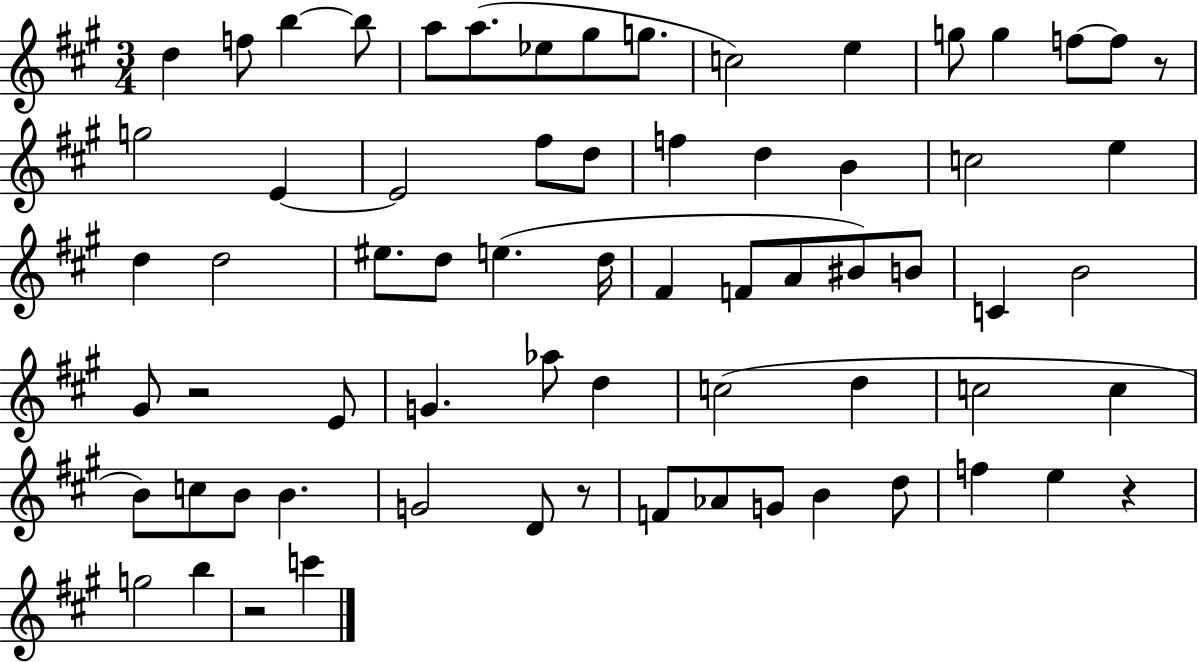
D5/q F5/e B5/q B5/e A5/e A5/e. Eb5/e G#5/e G5/e. C5/h E5/q G5/e G5/q F5/e F5/e R/e G5/h E4/q E4/h F#5/e D5/e F5/q D5/q B4/q C5/h E5/q D5/q D5/h E#5/e. D5/e E5/q. D5/s F#4/q F4/e A4/e B#4/e B4/e C4/q B4/h G#4/e R/h E4/e G4/q. Ab5/e D5/q C5/h D5/q C5/h C5/q B4/e C5/e B4/e B4/q. G4/h D4/e R/e F4/e Ab4/e G4/e B4/q D5/e F5/q E5/q R/q G5/h B5/q R/h C6/q